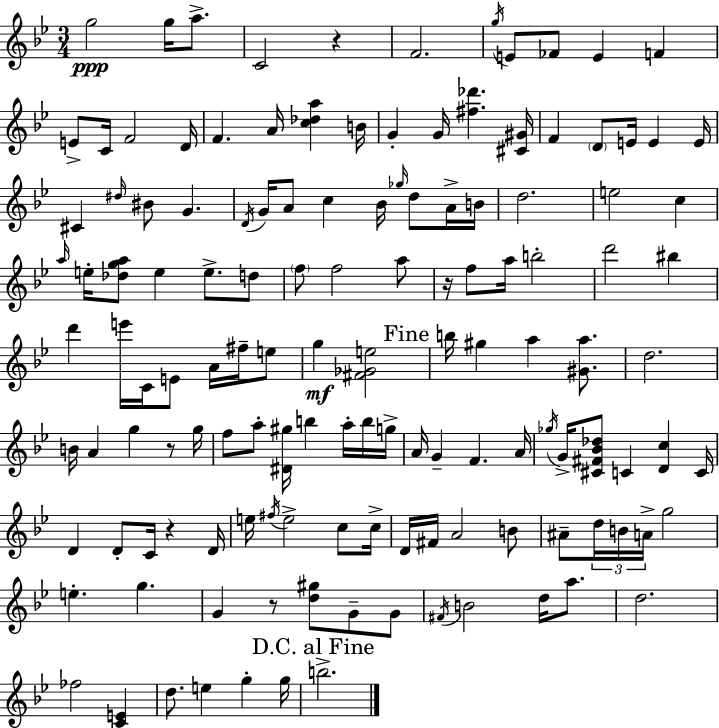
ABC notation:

X:1
T:
M:3/4
L:1/8
K:Bb
!ppp!g4 g/2 !accent!a3/2 | C4 z2 | F6 | {/g/2} =E _F =E2 =F2 |
!accent!=E C/2 F4 D/2 | F3 A/2 [c_da]2 =B/2 | .G2 G/2 [^f_d']3 [^C^G]/2 | F2 D =E/2 =E2 =E/2 |
^C2 {^d/2} ^B G3 | {/D/2} G/2 A c2 B/2 {_g/2} d !accent!A/2 =B/2 | d6 | =e4 c2 |
{a/2} .=e/2 [_dga] =e2 !accent!=e3/2 =d | f f4 a | z/2 f a/2 .=b4 | d'4 ^b2 |
d'2 =e'/2 C/2 =E A/2 !tenuto!^f/2 =e | !mf!g2 [^F_G=e]4 "^Fine"| =b/2 ^g2 a2 [^Ga]3/2 | d6 |
=B/2 A2 g2 z g/2 | f .a [^D^g]/2 =b2 .a/2 =b/2 !accent!=g/2 | A/2 !tenuto!G2 F3 A/2 | {/_g/2} !accent!=G/2 [^C^FB_d] =C2 [=D=c]2 =C/2 |
D2 .D C/2 z2 D/2 | =e/2 {/^f/2} !accent!=e4 c !accent!c/2 | D/2 ^F/2 A4 =B | !tenuto!^A (3d/2 =B/2 !accent!=A/2 g4 |
.=e3 g3 | G2 z [d^g] !tenuto!=G =G | {/^F/2} =B4 d/2 a3/2 | d6 |
_f4 [C=E]2 | d3/2 =e2 .g2 g/2 | !accent!=b6 "^D.C. al Fine"|]